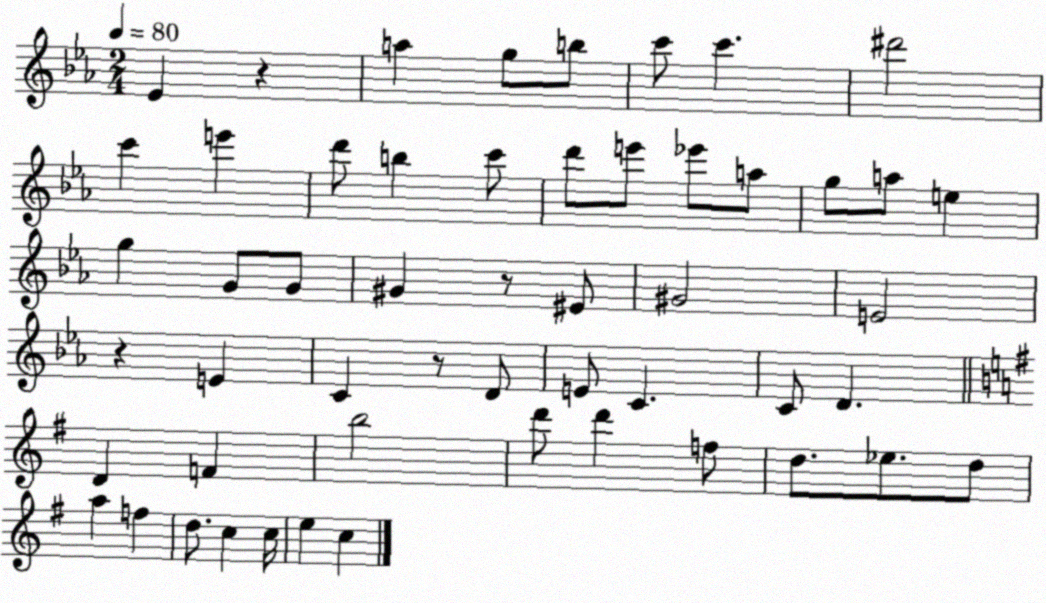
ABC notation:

X:1
T:
M:2/4
L:1/8
Q:1/4=80
K:Eb
E2 z2 | =a2 g =b | c' c'3 | ^d'4 |
c'2 =e'2 | d' =b2 c' | d' =e' _e' =a | g =a =e2 |
g2 G G | ^G2 z ^E | ^G4 | =E4 |
z2 =E2 | C2 z D | =E C3 | C D3 ||
K:Em
D2 =F2 | b4 | d' d'2 =f | d3/2 _e3/2 d |
a2 =f2 | d3/2 c2 c/2 | e2 c2 |]